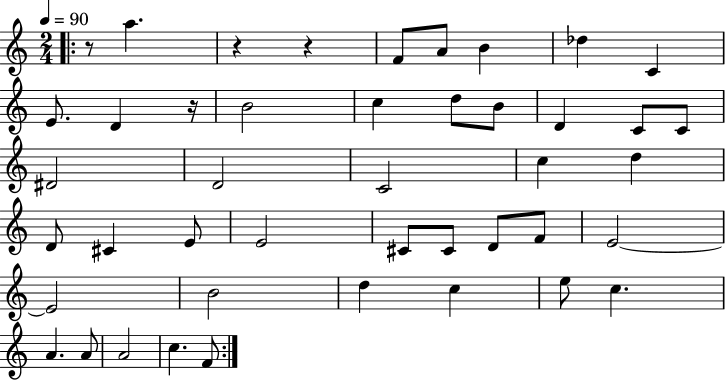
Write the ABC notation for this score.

X:1
T:
M:2/4
L:1/8
Q:1/4=90
K:C
|: z a3 | z2 z2 | F A B2 | _d2 C2 |
E3/2 D2 z/2 | B4 | c2 d B | D2 C C |
^D4 | D4 | C4 | c2 d2 |
D ^C2 E | E4 | ^C ^C D F | E4- |
E4 | B4 | d2 c2 | e c3 |
A3 A | A4 | c3 F :|